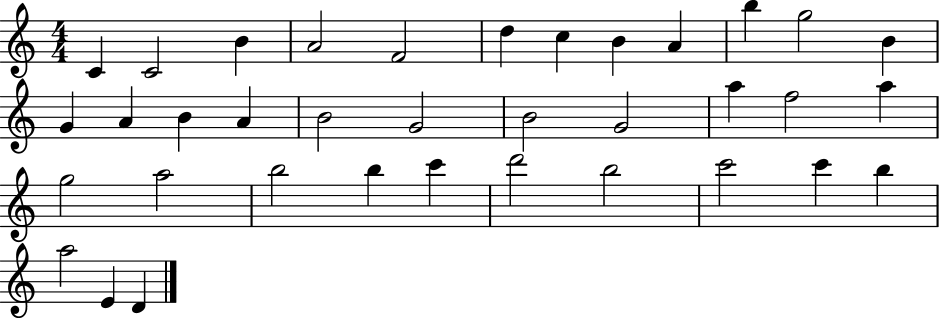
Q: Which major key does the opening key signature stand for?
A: C major